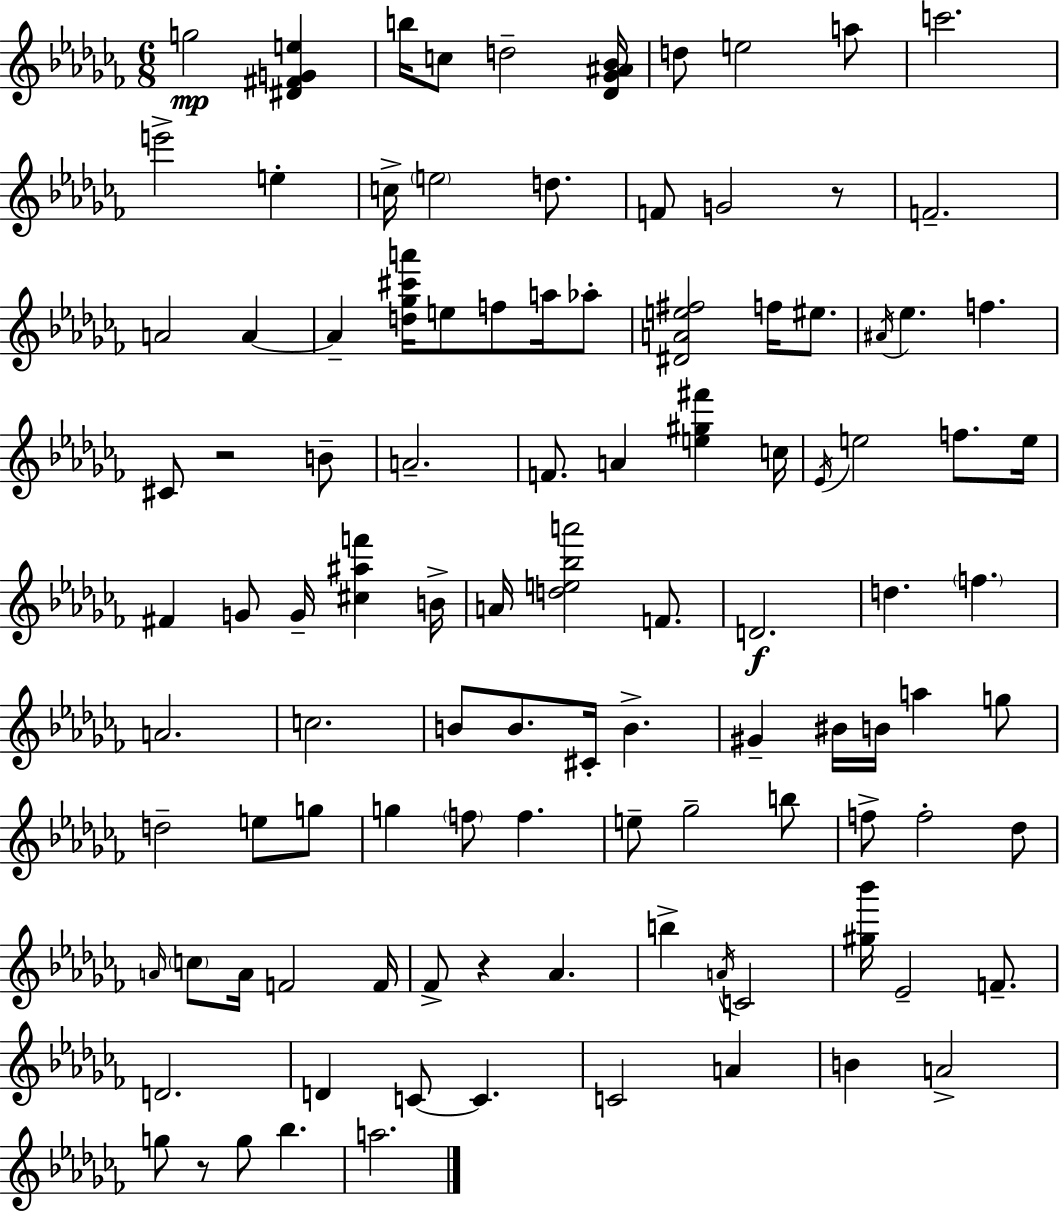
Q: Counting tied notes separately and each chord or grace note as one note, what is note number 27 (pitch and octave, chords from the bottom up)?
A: [D#4,A4,E5,F#5]